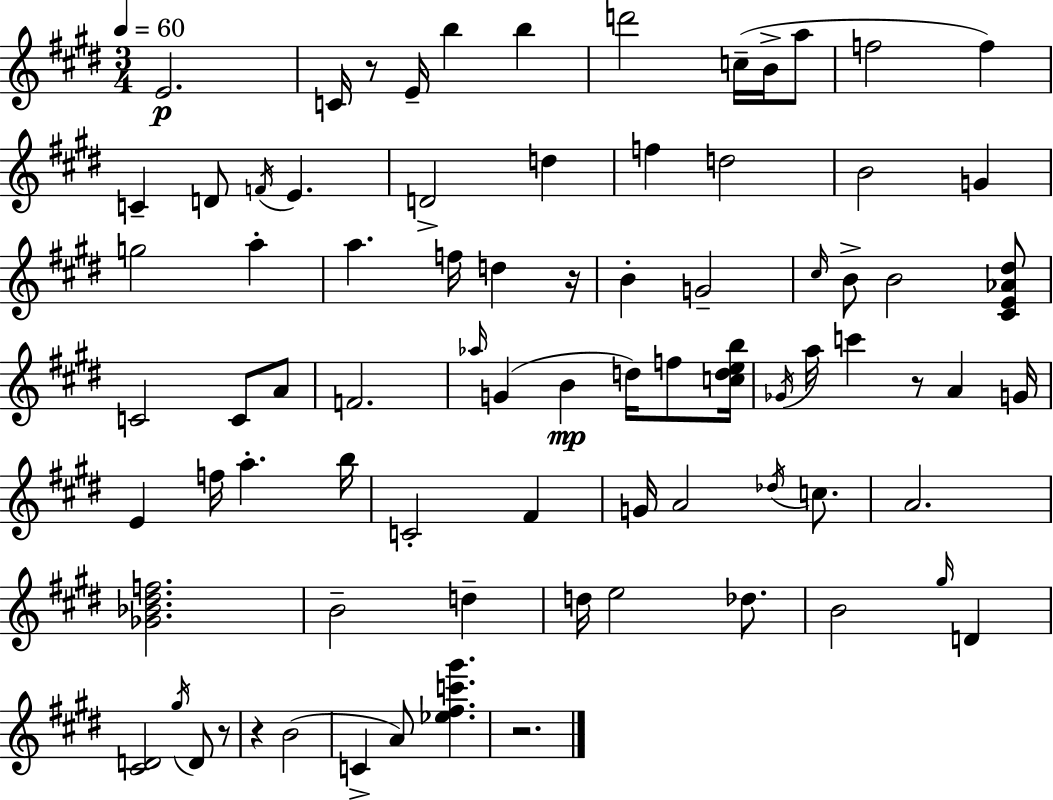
X:1
T:
M:3/4
L:1/8
Q:1/4=60
K:E
!p!E6 | =C/2 z !tenuto!E/2 b2 b2 | =d'4 (!tenuto!=c/2 !accent!B/2 a | =f4 =f2) |
!tenuto!=C2 =D {/=F/2} E3 | !accent!=D4 =d2 | =f2 =d4 | B4 =G2 |
=g4 .a2 | a3 =f/2 =d2 z/2 | .B2 !tenuto!=G4 | {c/2} !accent!B B4 [CE_Ad] |
=C4 =C A | =F6 | {_a/2} (=G2 !mp!B2 =d/2) =f [=c=deb]/2 | {/_G/2} a/2 =c'2 z A2 =G/2 |
E2 =f/2 .a3 b/2 | .=C4 F2 | =G/2 A4 {/_d/2} =c3/2 | A6 |
[_G_Bd=f]6 | !tenuto!B4 !tenuto!=d2 | =d/2 e4 _d3/2 | B4 {g/2} =D2 |
[C=D]4 {/g/2} =D z | z2 (B4 | !accent!=C2 A) [_ef=c'g']3 | z6 |]